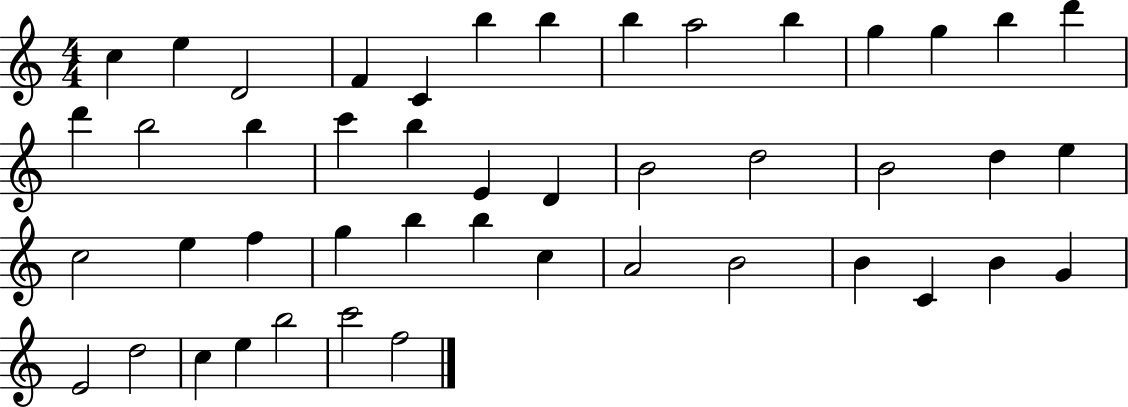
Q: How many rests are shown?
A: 0